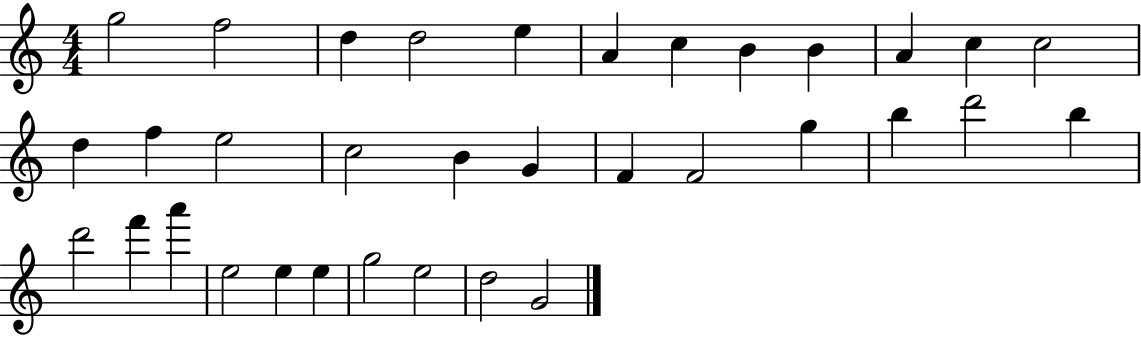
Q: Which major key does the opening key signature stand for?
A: C major